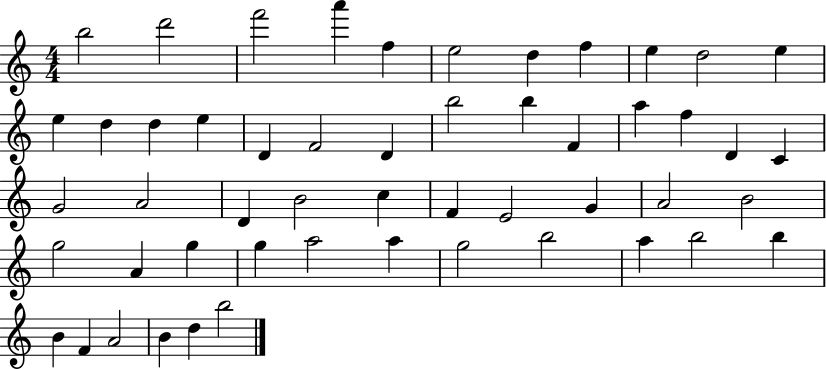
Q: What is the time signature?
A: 4/4